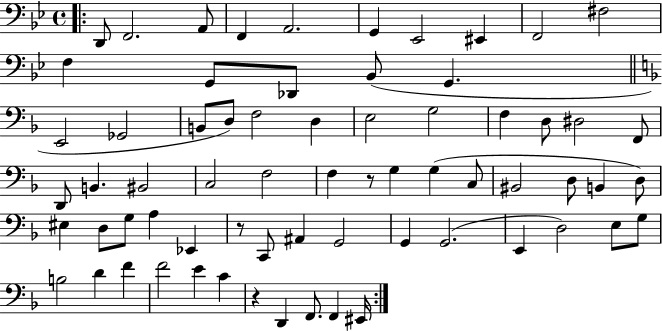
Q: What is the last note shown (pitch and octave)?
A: E#2